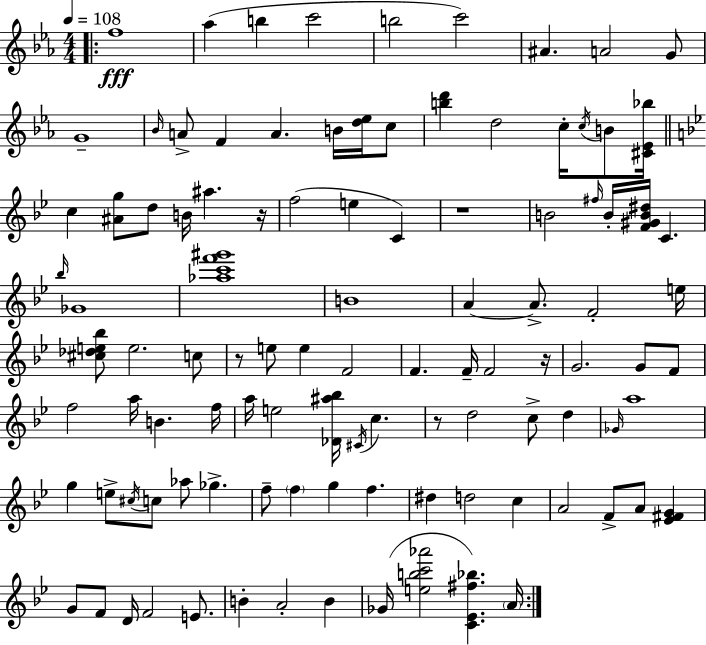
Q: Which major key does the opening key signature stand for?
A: Eb major